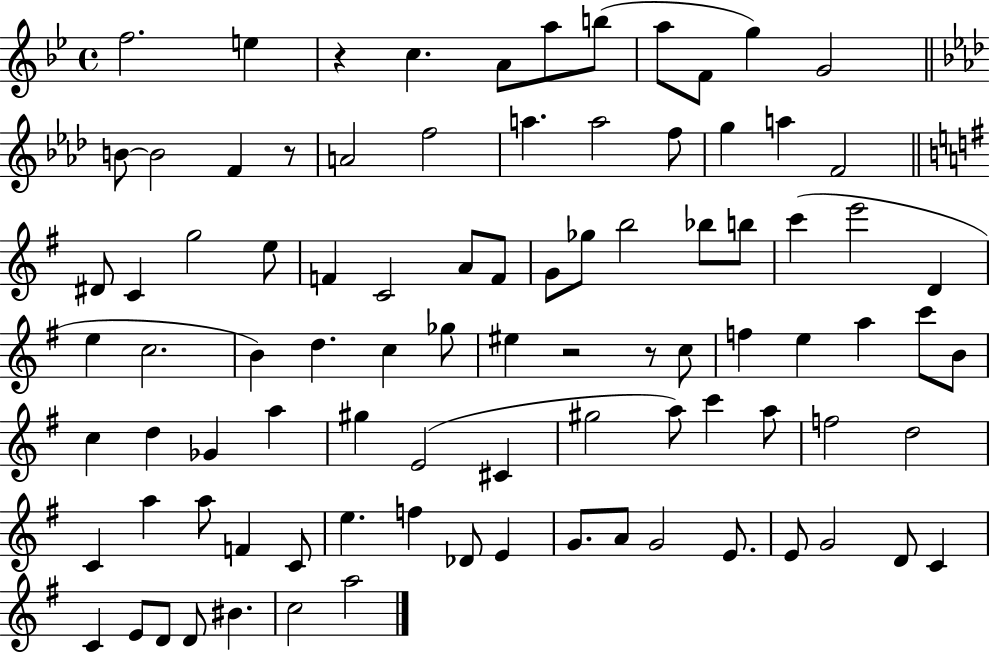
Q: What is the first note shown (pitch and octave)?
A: F5